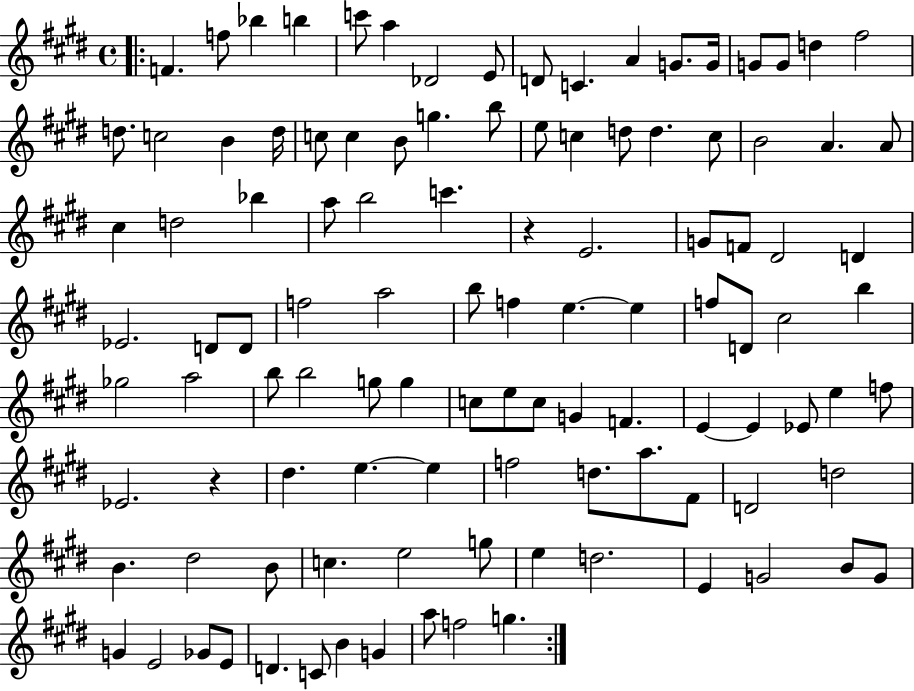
F4/q. F5/e Bb5/q B5/q C6/e A5/q Db4/h E4/e D4/e C4/q. A4/q G4/e. G4/s G4/e G4/e D5/q F#5/h D5/e. C5/h B4/q D5/s C5/e C5/q B4/e G5/q. B5/e E5/e C5/q D5/e D5/q. C5/e B4/h A4/q. A4/e C#5/q D5/h Bb5/q A5/e B5/h C6/q. R/q E4/h. G4/e F4/e D#4/h D4/q Eb4/h. D4/e D4/e F5/h A5/h B5/e F5/q E5/q. E5/q F5/e D4/e C#5/h B5/q Gb5/h A5/h B5/e B5/h G5/e G5/q C5/e E5/e C5/e G4/q F4/q. E4/q E4/q Eb4/e E5/q F5/e Eb4/h. R/q D#5/q. E5/q. E5/q F5/h D5/e. A5/e. F#4/e D4/h D5/h B4/q. D#5/h B4/e C5/q. E5/h G5/e E5/q D5/h. E4/q G4/h B4/e G4/e G4/q E4/h Gb4/e E4/e D4/q. C4/e B4/q G4/q A5/e F5/h G5/q.